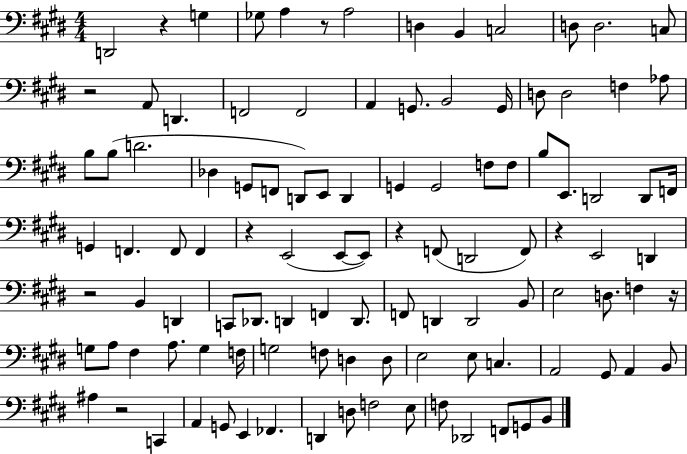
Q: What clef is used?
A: bass